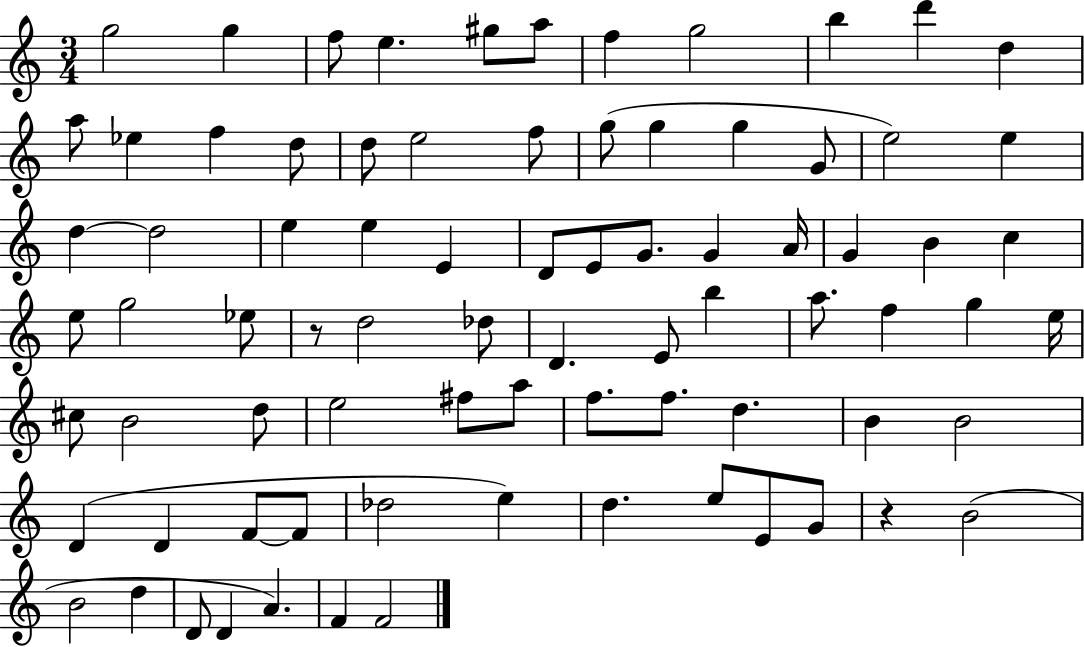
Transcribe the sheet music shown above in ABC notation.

X:1
T:
M:3/4
L:1/8
K:C
g4 g2 | f e3 ^g a | f2 g4 | b2 d'2 d2 |
a _e2 f2 d | d e4 f | (g g2 g2 G | e4) e2 |
d2- d4 | e2 e2 E2 | D E G3/2 G2 A/2 | G2 B2 c2 |
e g4 _e | z d4 _d | D3 E b2 | a3/2 f2 g2 e/2 |
^c B4 d | e4 ^f a | f3/2 f3/2 d3 | B2 B4 |
(D2 D2 F- F | _d4 e2) | d3 e E G | z2 (B4 |
B4 d2 | D D2 A3) | F2 F4 |]